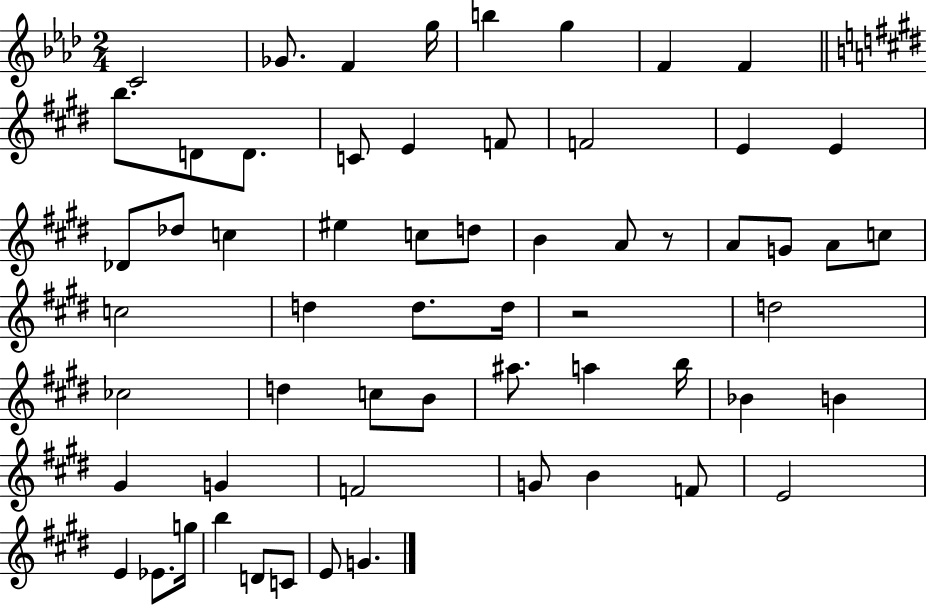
{
  \clef treble
  \numericTimeSignature
  \time 2/4
  \key aes \major
  c'2 | ges'8. f'4 g''16 | b''4 g''4 | f'4 f'4 | \break \bar "||" \break \key e \major b''8. d'8 d'8. | c'8 e'4 f'8 | f'2 | e'4 e'4 | \break des'8 des''8 c''4 | eis''4 c''8 d''8 | b'4 a'8 r8 | a'8 g'8 a'8 c''8 | \break c''2 | d''4 d''8. d''16 | r2 | d''2 | \break ces''2 | d''4 c''8 b'8 | ais''8. a''4 b''16 | bes'4 b'4 | \break gis'4 g'4 | f'2 | g'8 b'4 f'8 | e'2 | \break e'4 ees'8. g''16 | b''4 d'8 c'8 | e'8 g'4. | \bar "|."
}